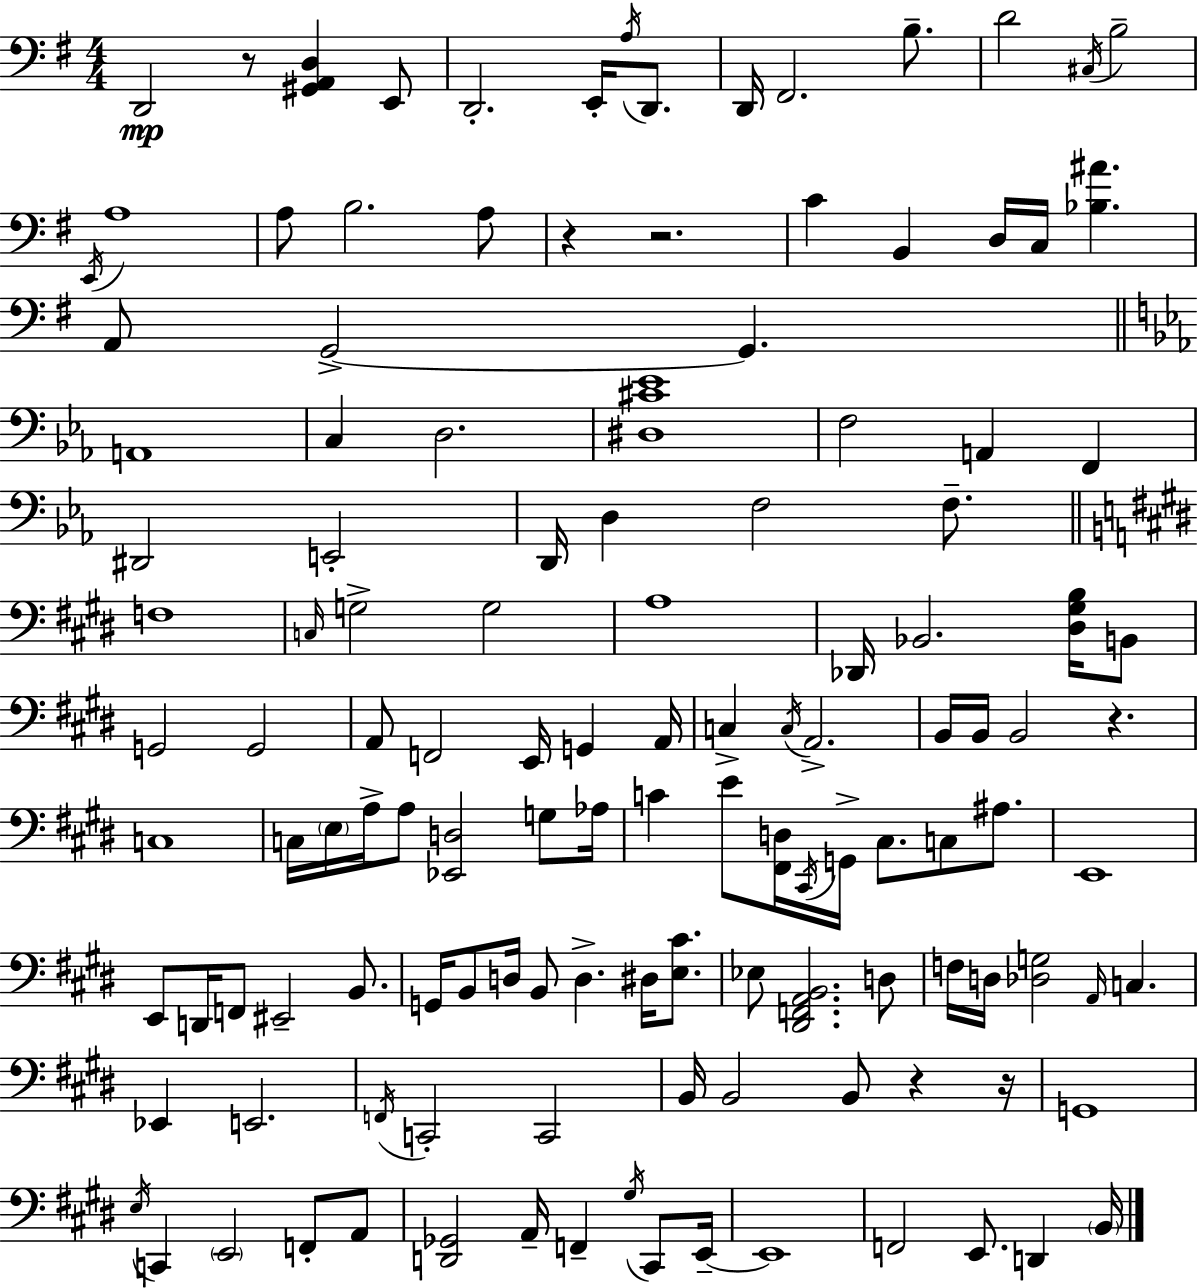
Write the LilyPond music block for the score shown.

{
  \clef bass
  \numericTimeSignature
  \time 4/4
  \key g \major
  d,2\mp r8 <gis, a, d>4 e,8 | d,2.-. e,16-. \acciaccatura { a16 } d,8. | d,16 fis,2. b8.-- | d'2 \acciaccatura { cis16 } b2-- | \break \acciaccatura { e,16 } a1 | a8 b2. a8 | r4 r2. | c'4 b,4 d16 c16 <bes ais'>4. | \break a,8 g,2->~ g,4. | \bar "||" \break \key ees \major a,1 | c4 d2. | <dis cis' ees'>1 | f2 a,4 f,4 | \break dis,2 e,2-. | d,16 d4 f2 f8.-- | \bar "||" \break \key e \major f1 | \grace { c16 } g2-> g2 | a1 | des,16 bes,2. <dis gis b>16 b,8 | \break g,2 g,2 | a,8 f,2 e,16 g,4 a,16 | c4-> \acciaccatura { c16 } a,2.-> | b,16 b,16 b,2 r4. | \break c1 | c16 \parenthesize e16 a16-> a8 <ees, d>2 g8 aes16 | c'4 e'8 <fis, d>16 \acciaccatura { cis,16 } g,16-> cis8. c8 ais8. | e,1 | \break e,8 d,16 f,8 eis,2-- b,8. | g,16 b,8 d16 b,8 d4.-> dis16 <e cis'>8. | ees8 <dis, f, a, b,>2. d8 | f16 d16 <des g>2 \grace { a,16 } c4. | \break ees,4 e,2. | \acciaccatura { f,16 } c,2-. c,2 | b,16 b,2 b,8 r4 r16 | g,1 | \break \acciaccatura { e16 } c,4 \parenthesize e,2 f,8-. a,8 | <d, ges,>2 a,16-- f,4-- \acciaccatura { gis16 } cis,8 e,16--~ | e,1 | f,2 e,8. d,4 \parenthesize b,16 | \break \bar "|."
}